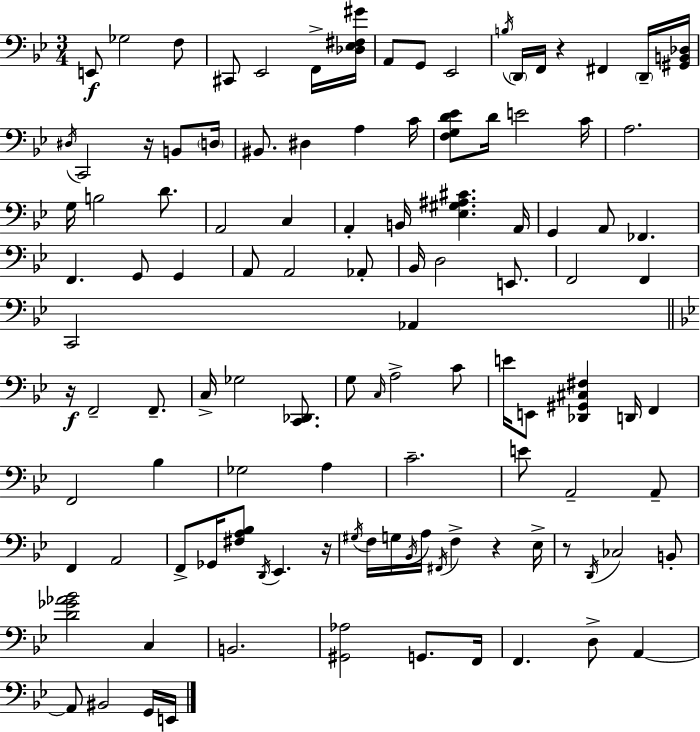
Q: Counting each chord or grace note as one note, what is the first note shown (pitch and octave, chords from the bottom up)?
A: E2